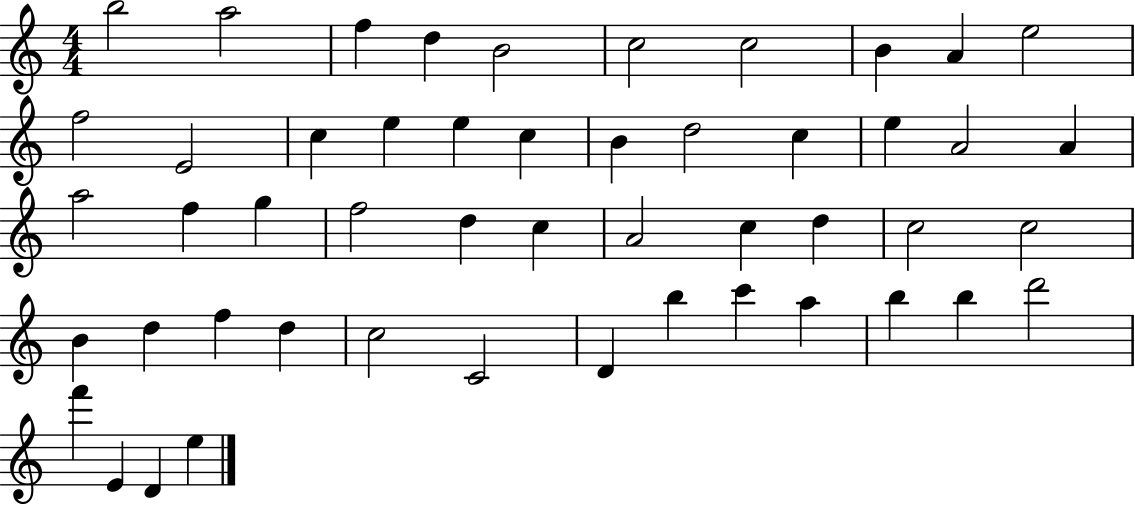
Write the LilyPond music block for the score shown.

{
  \clef treble
  \numericTimeSignature
  \time 4/4
  \key c \major
  b''2 a''2 | f''4 d''4 b'2 | c''2 c''2 | b'4 a'4 e''2 | \break f''2 e'2 | c''4 e''4 e''4 c''4 | b'4 d''2 c''4 | e''4 a'2 a'4 | \break a''2 f''4 g''4 | f''2 d''4 c''4 | a'2 c''4 d''4 | c''2 c''2 | \break b'4 d''4 f''4 d''4 | c''2 c'2 | d'4 b''4 c'''4 a''4 | b''4 b''4 d'''2 | \break f'''4 e'4 d'4 e''4 | \bar "|."
}